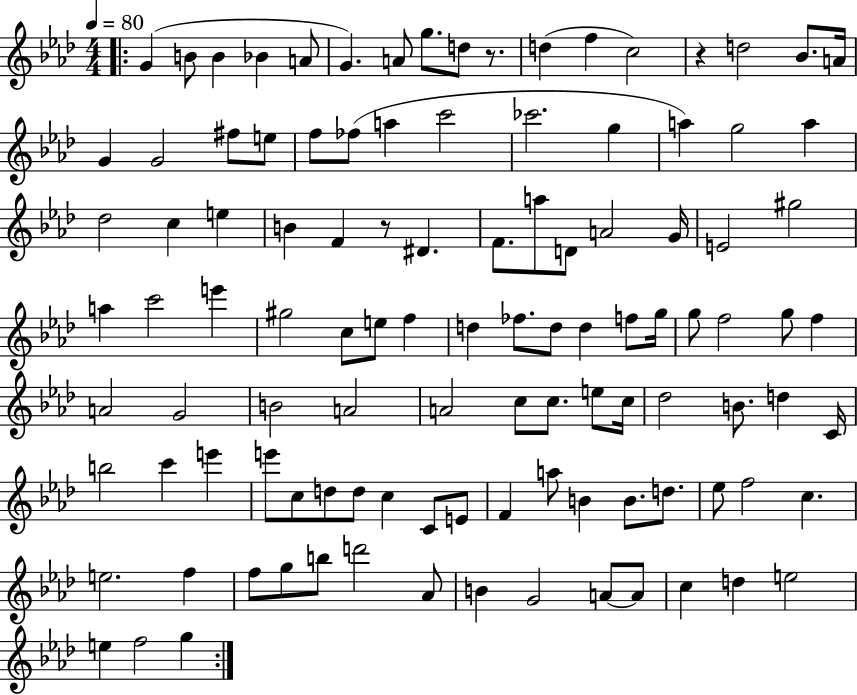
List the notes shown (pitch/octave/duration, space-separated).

G4/q B4/e B4/q Bb4/q A4/e G4/q. A4/e G5/e. D5/e R/e. D5/q F5/q C5/h R/q D5/h Bb4/e. A4/s G4/q G4/h F#5/e E5/e F5/e Fb5/e A5/q C6/h Cb6/h. G5/q A5/q G5/h A5/q Db5/h C5/q E5/q B4/q F4/q R/e D#4/q. F4/e. A5/e D4/e A4/h G4/s E4/h G#5/h A5/q C6/h E6/q G#5/h C5/e E5/e F5/q D5/q Fb5/e. D5/e D5/q F5/e G5/s G5/e F5/h G5/e F5/q A4/h G4/h B4/h A4/h A4/h C5/e C5/e. E5/e C5/s Db5/h B4/e. D5/q C4/s B5/h C6/q E6/q E6/e C5/e D5/e D5/e C5/q C4/e E4/e F4/q A5/e B4/q B4/e. D5/e. Eb5/e F5/h C5/q. E5/h. F5/q F5/e G5/e B5/e D6/h Ab4/e B4/q G4/h A4/e A4/e C5/q D5/q E5/h E5/q F5/h G5/q